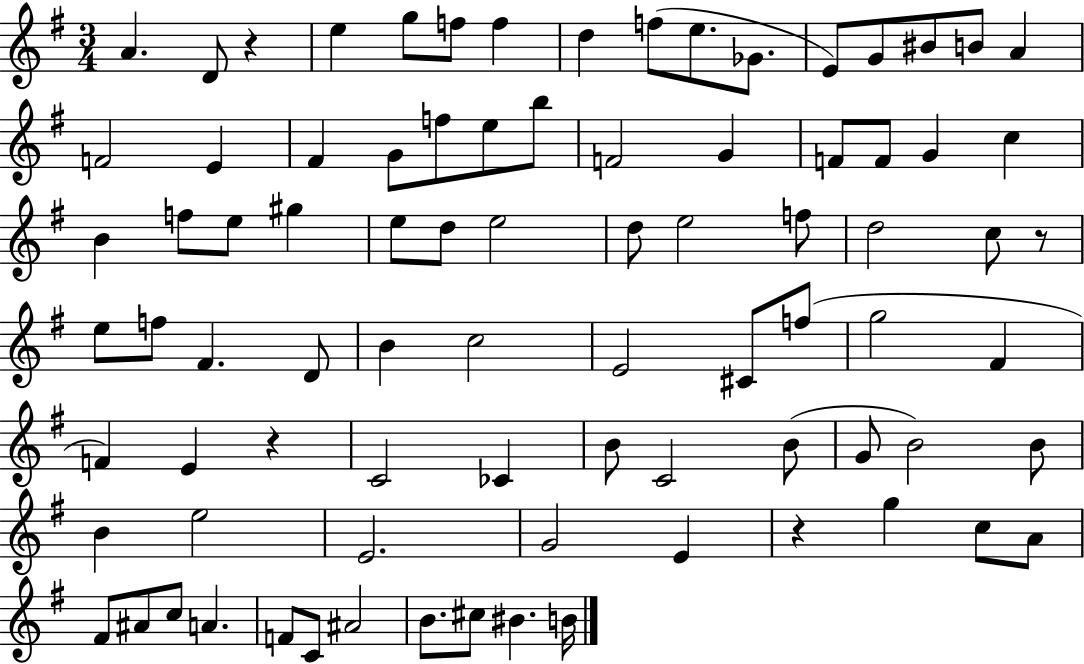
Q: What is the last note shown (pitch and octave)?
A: B4